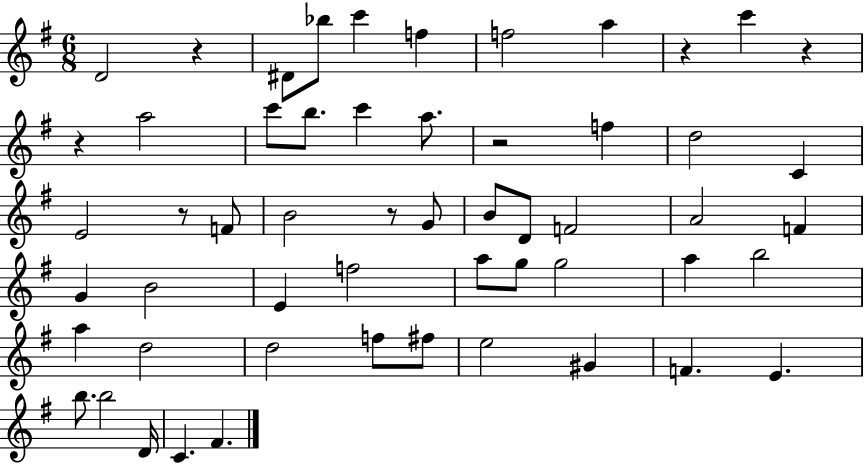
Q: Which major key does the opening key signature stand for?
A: G major